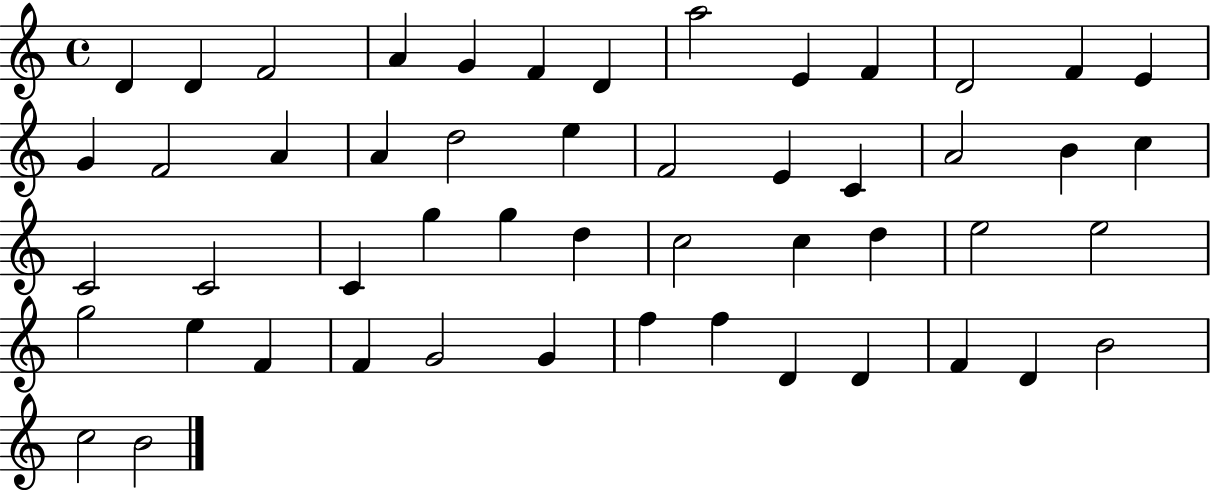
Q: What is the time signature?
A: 4/4